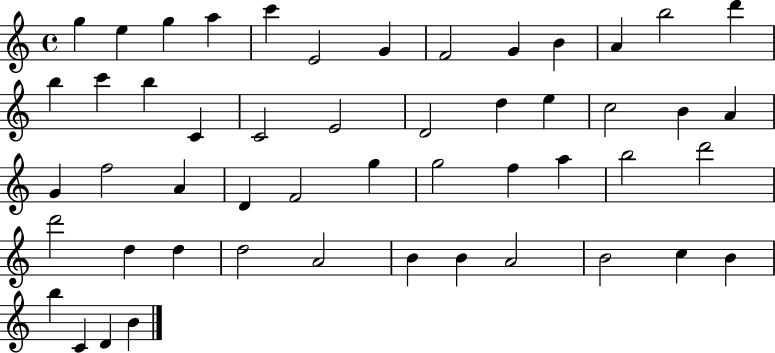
G5/q E5/q G5/q A5/q C6/q E4/h G4/q F4/h G4/q B4/q A4/q B5/h D6/q B5/q C6/q B5/q C4/q C4/h E4/h D4/h D5/q E5/q C5/h B4/q A4/q G4/q F5/h A4/q D4/q F4/h G5/q G5/h F5/q A5/q B5/h D6/h D6/h D5/q D5/q D5/h A4/h B4/q B4/q A4/h B4/h C5/q B4/q B5/q C4/q D4/q B4/q